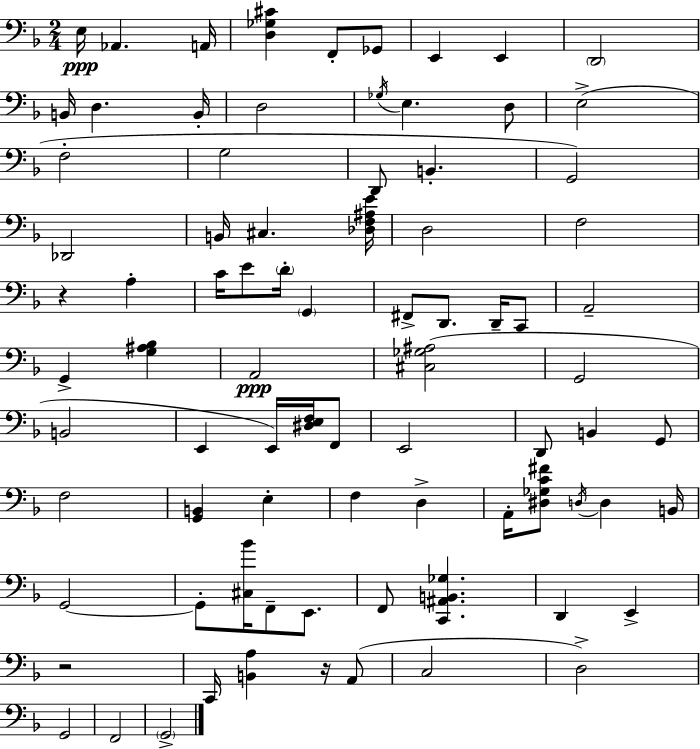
E3/s Ab2/q. A2/s [D3,Gb3,C#4]/q F2/e Gb2/e E2/q E2/q D2/h B2/s D3/q. B2/s D3/h {Gb3/s} E3/q. D3/e E3/h F3/h G3/h D2/e B2/q. G2/h Db2/h B2/s C#3/q. [Db3,F3,A#3,E4]/s D3/h F3/h R/q A3/q C4/s E4/e D4/s G2/q F#2/e D2/e. D2/s C2/e A2/h G2/q [G3,A#3,Bb3]/q A2/h [C#3,Gb3,A#3]/h G2/h B2/h E2/q E2/s [D#3,E3,F3]/s F2/e E2/h D2/e B2/q G2/e F3/h [G2,B2]/q E3/q F3/q D3/q A2/s [D#3,Gb3,C4,F#4]/e {D3/s} D3/q B2/s G2/h G2/e [C#3,Bb4]/s F2/e E2/e. F2/e [C2,A#2,B2,Gb3]/q. D2/q E2/q R/h C2/s [B2,A3]/q R/s A2/e C3/h D3/h G2/h F2/h G2/h